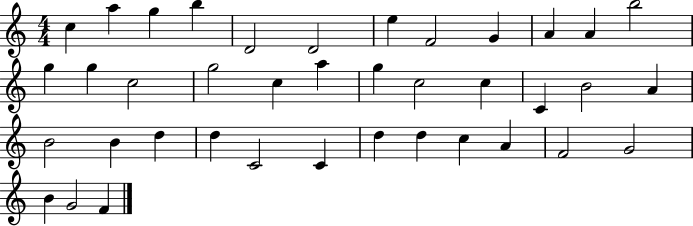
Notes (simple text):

C5/q A5/q G5/q B5/q D4/h D4/h E5/q F4/h G4/q A4/q A4/q B5/h G5/q G5/q C5/h G5/h C5/q A5/q G5/q C5/h C5/q C4/q B4/h A4/q B4/h B4/q D5/q D5/q C4/h C4/q D5/q D5/q C5/q A4/q F4/h G4/h B4/q G4/h F4/q